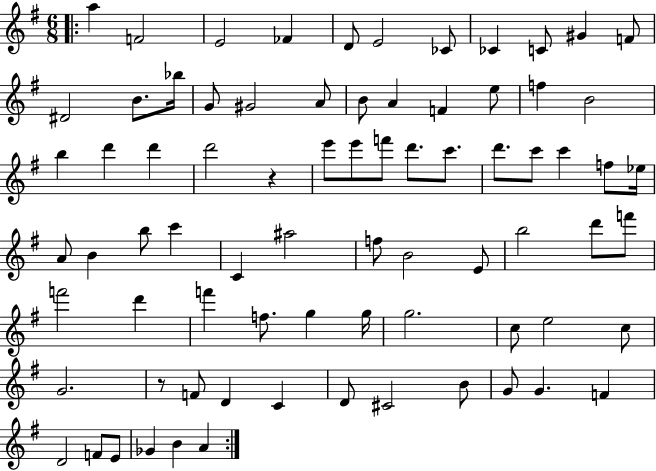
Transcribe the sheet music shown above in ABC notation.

X:1
T:
M:6/8
L:1/8
K:G
|: a2 =F4 | E4 _F2 | D E4 _C | _C2 =C ^G2 =F |
^D4 B3/2 _b/2 | G ^G4 A | B A2 =F2 e | =f2 B4 |
b2 d'2 d'2 | d'4 z2 | e' e' =f' d'3/2 c'3/2 | d'3/2 c' c'2 =f _e/2 |
A B2 b c'2 | C2 ^a4 | =f B4 E | b4 d' =f' |
=f'4 d'2 | =f'2 =f3/2 g2 g/2 | g6 | c e4 c |
G6 | z =F D2 C2 | D ^C4 B | G G3 =F2 |
D4 =F E | _G2 B2 A2 :|